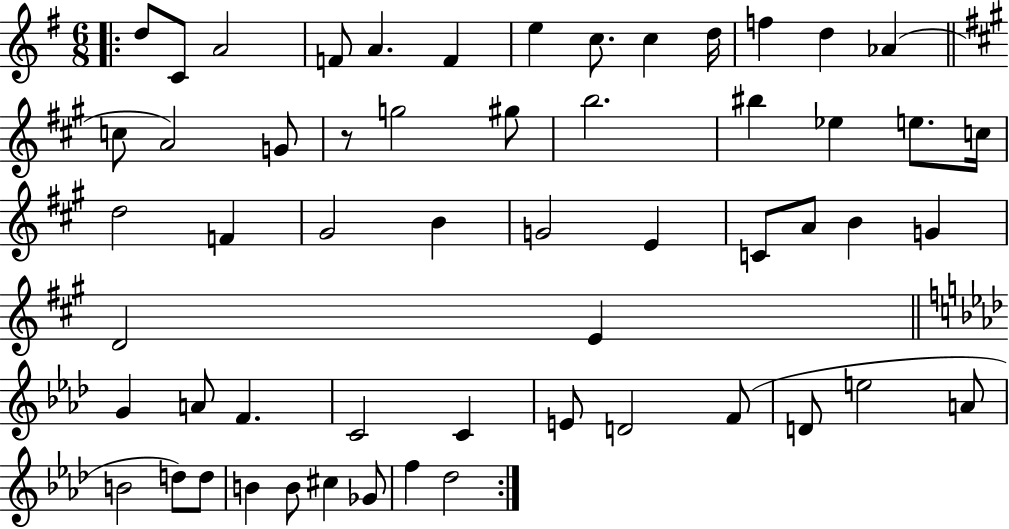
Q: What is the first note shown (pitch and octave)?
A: D5